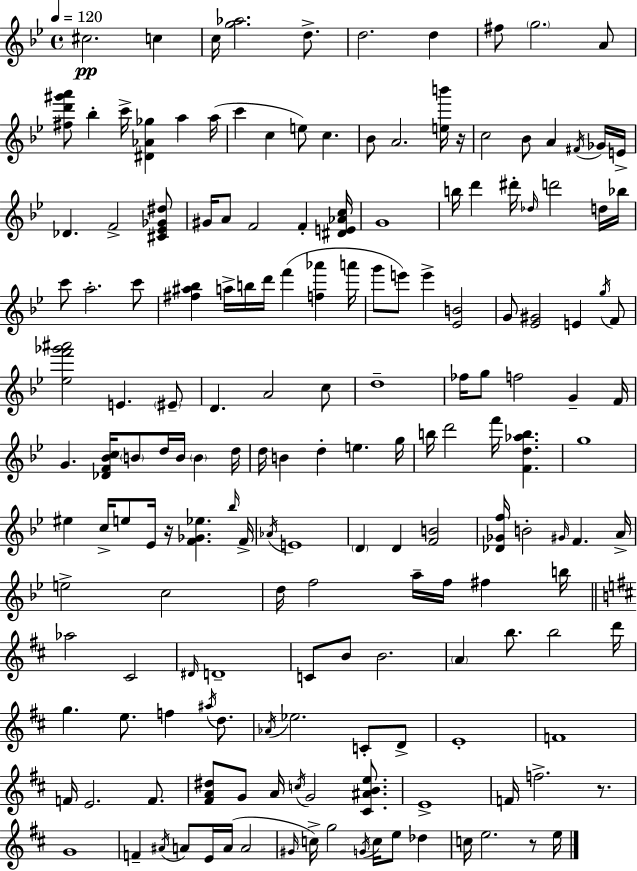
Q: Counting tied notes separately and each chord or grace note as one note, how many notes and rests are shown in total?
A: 173